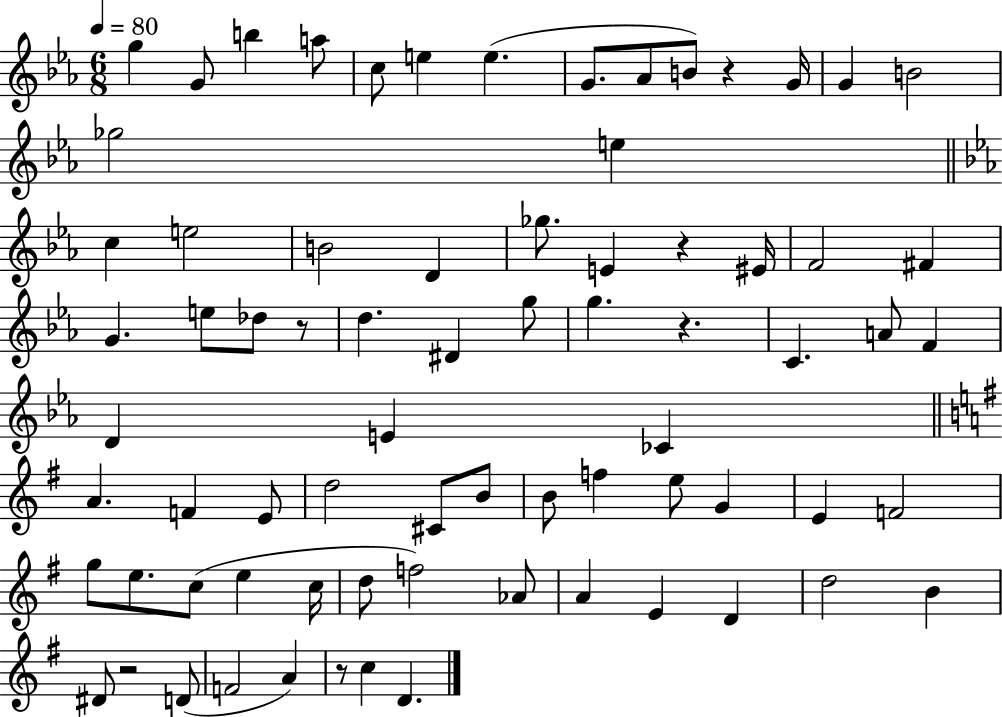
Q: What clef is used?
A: treble